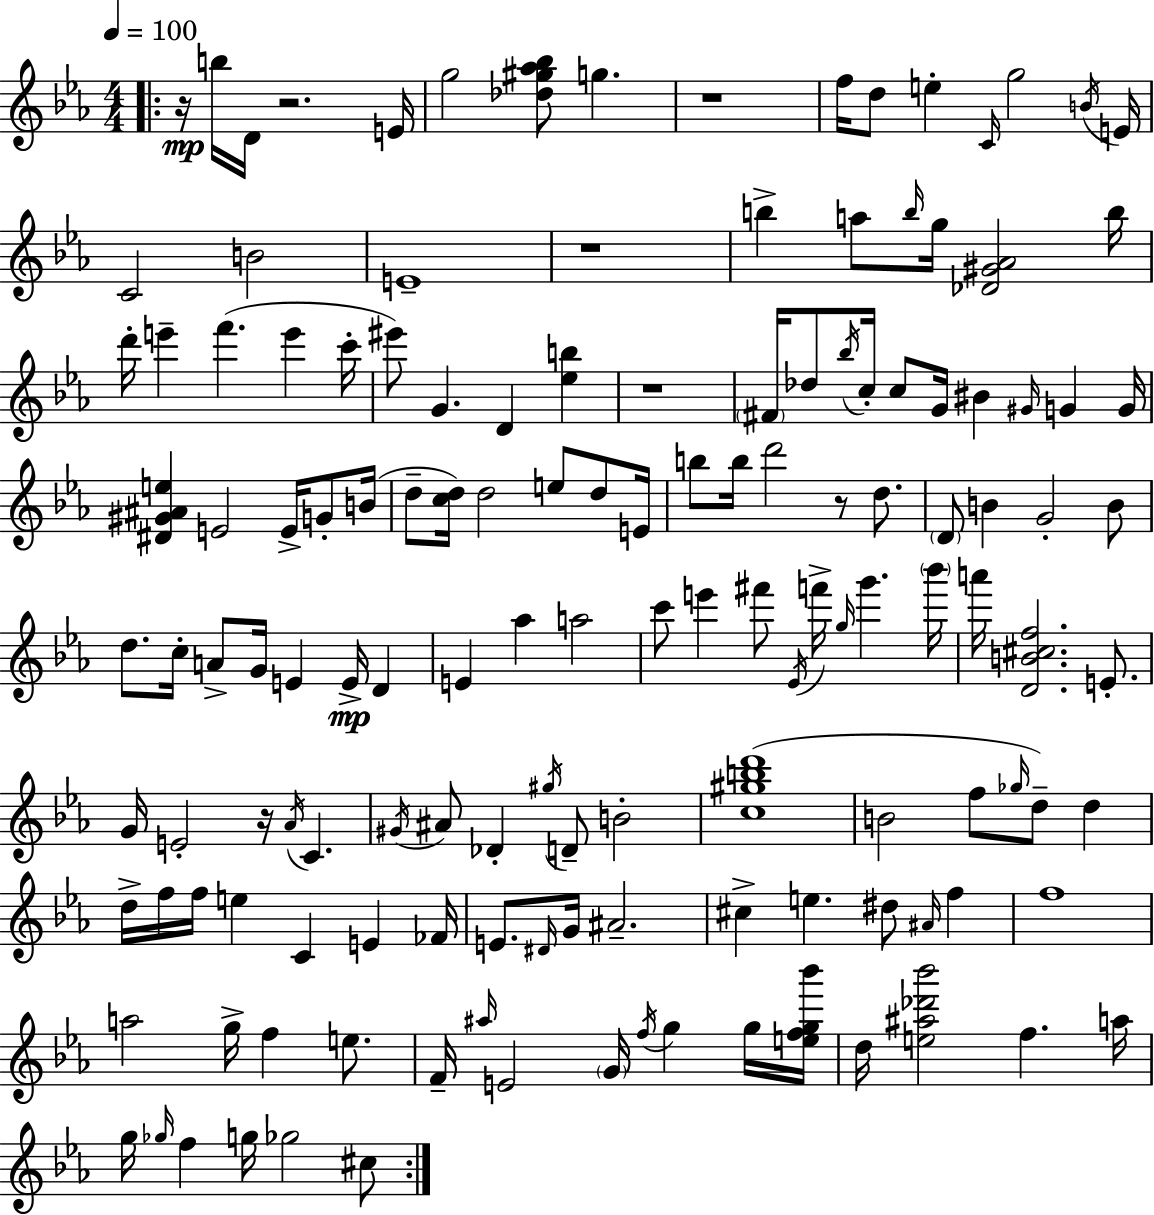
R/s B5/s D4/s R/h. E4/s G5/h [Db5,G#5,Ab5,Bb5]/e G5/q. R/w F5/s D5/e E5/q {C4/s} G5/h {B4/s} E4/s C4/h B4/h E4/w R/w B5/q A5/e {B5/s} G5/s [Db4,G#4,Ab4]/h B5/s D6/s E6/q F6/q. E6/q C6/s E#6/e G4/q. D4/q [Eb5,B5]/q R/w F#4/s Db5/e {Bb5/s} C5/s C5/e G4/s B#4/q {G#4/s} G4/q G4/s [D#4,G#4,A#4,E5]/q E4/h E4/s G4/e B4/s D5/e [C5,D5]/s D5/h E5/e D5/e E4/s B5/e B5/s D6/h R/e D5/e. D4/e B4/q G4/h B4/e D5/e. C5/s A4/e G4/s E4/q E4/s D4/q E4/q Ab5/q A5/h C6/e E6/q F#6/e {Eb4/s} F6/s {G5/s} G6/q. Bb6/s A6/s [D4,B4,C#5,F5]/h. E4/e. G4/s E4/h R/s {Ab4/s} C4/q. {G#4/s} A#4/e Db4/q {G#5/s} D4/e B4/h [C5,G#5,B5,D6]/w B4/h F5/e {Gb5/s} D5/e D5/q D5/s F5/s F5/s E5/q C4/q E4/q Fb4/s E4/e. {D#4/s} G4/s A#4/h. C#5/q E5/q. D#5/e {A#4/s} F5/q F5/w A5/h G5/s F5/q E5/e. F4/s {A#5/s} E4/h G4/s {F5/s} G5/q G5/s [E5,F5,G5,Bb6]/s D5/s [E5,A#5,Db6,Bb6]/h F5/q. A5/s G5/s {Gb5/s} F5/q G5/s Gb5/h C#5/e